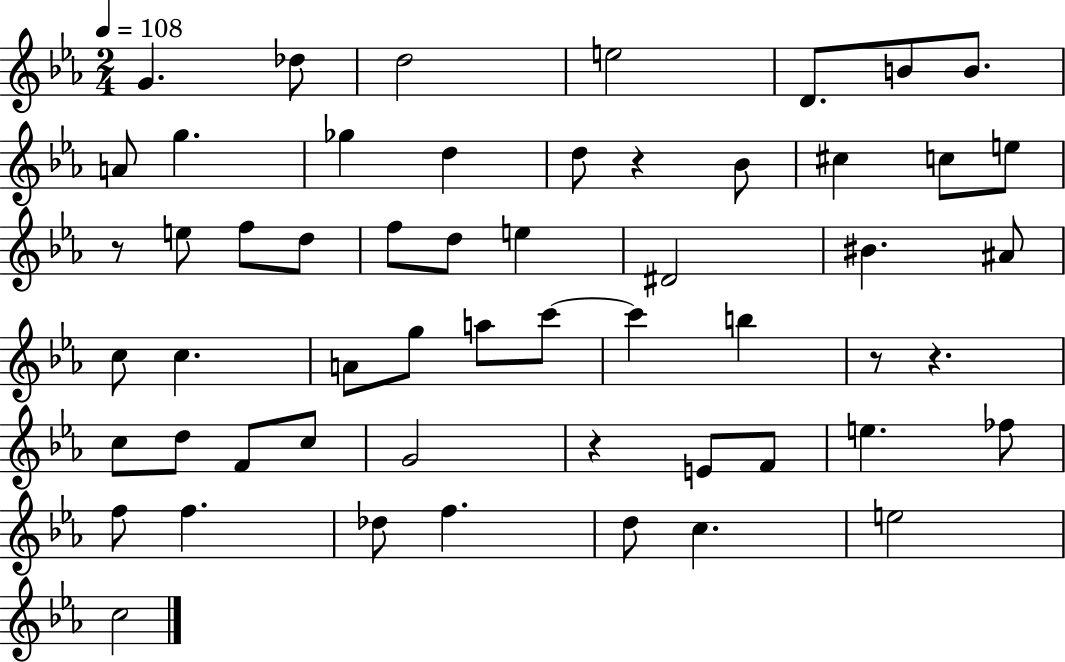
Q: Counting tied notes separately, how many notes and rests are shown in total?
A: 55